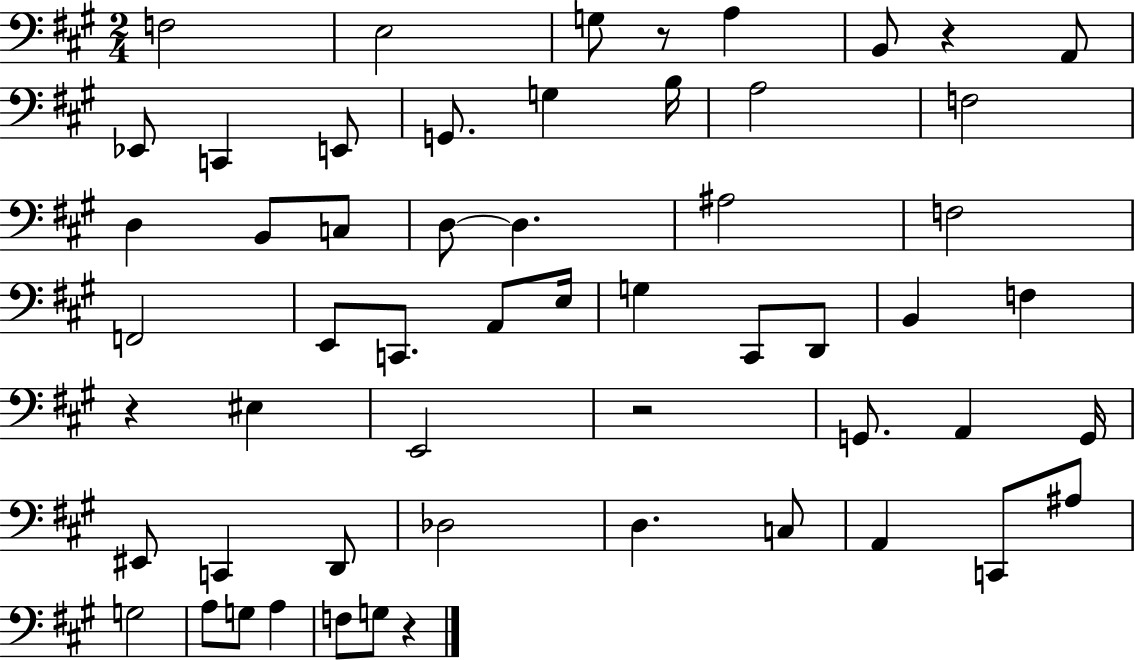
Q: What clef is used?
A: bass